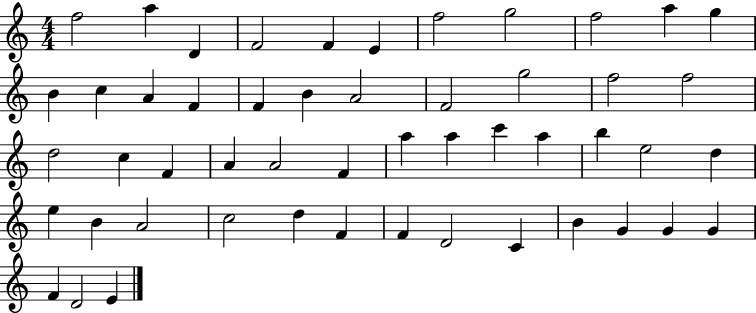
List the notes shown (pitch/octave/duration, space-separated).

F5/h A5/q D4/q F4/h F4/q E4/q F5/h G5/h F5/h A5/q G5/q B4/q C5/q A4/q F4/q F4/q B4/q A4/h F4/h G5/h F5/h F5/h D5/h C5/q F4/q A4/q A4/h F4/q A5/q A5/q C6/q A5/q B5/q E5/h D5/q E5/q B4/q A4/h C5/h D5/q F4/q F4/q D4/h C4/q B4/q G4/q G4/q G4/q F4/q D4/h E4/q